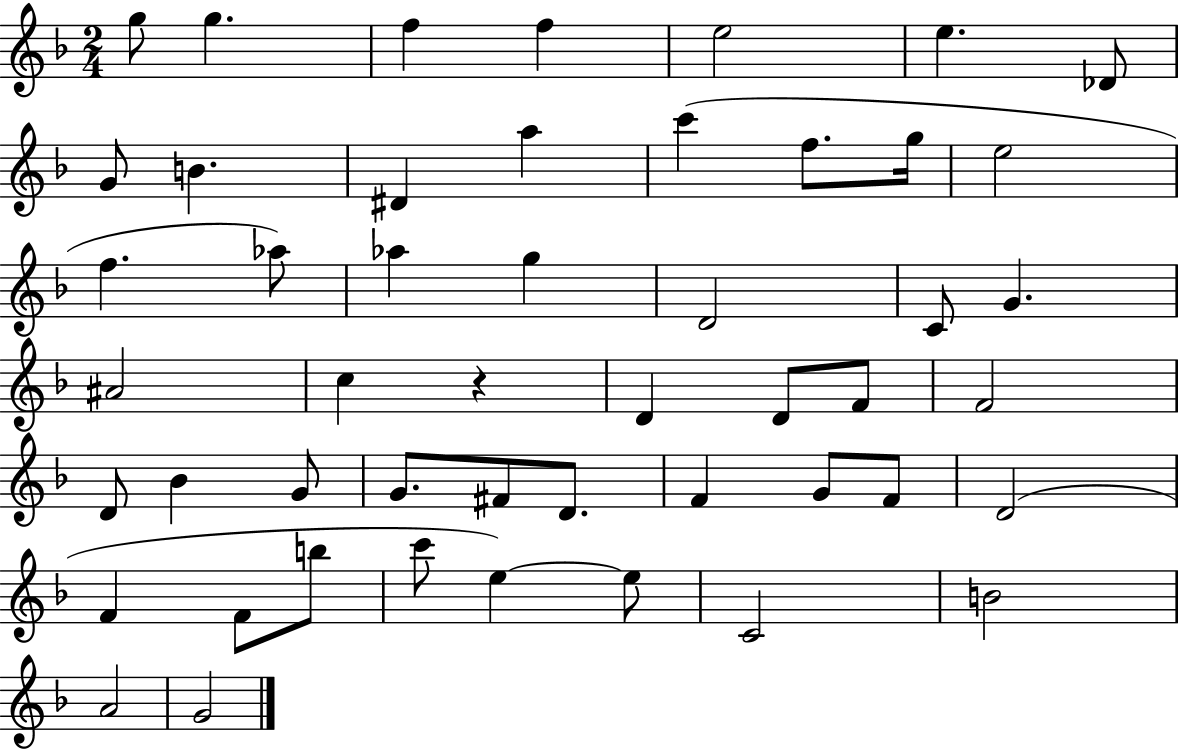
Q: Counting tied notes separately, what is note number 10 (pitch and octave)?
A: D#4